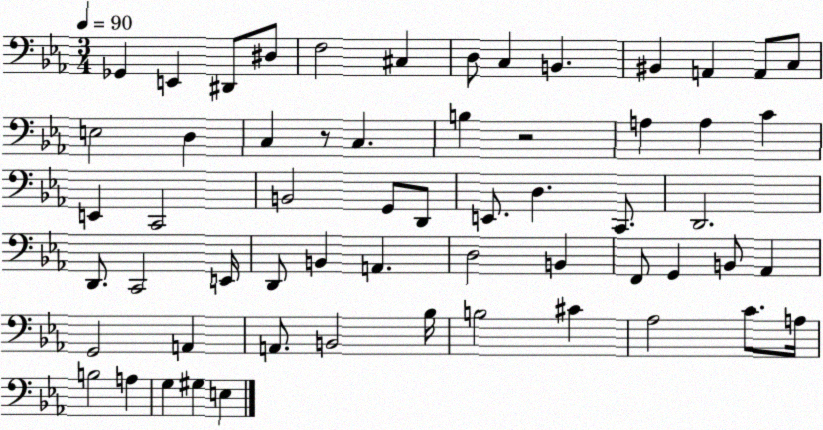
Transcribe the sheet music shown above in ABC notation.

X:1
T:
M:3/4
L:1/8
Q:1/4=90
K:Eb clef=bass
_G,,2 =E,,2 ^D,, ^D, | F,4 ^C,2 | D, C,2 =B,,3 | ^B,,2 =A,,2 =A,, C, |
=E,4 D,2 | C,2 z C,3 | =B,2 z4 | =A,2 =A,2 C2 |
=E,,2 C,,4 | =B,,4 G,, D,, | =E,,3/2 D,3 C,,3/2 | D,,6 |
D,,3/2 C,,4 =E,,/2 | D,, =B,,2 =A,,3 | D,4 =B,,2 | F,, G,,2 =B,, A,,2 |
G,,4 =A,,2 | =A,,3/2 =B,,4 _B,/2 | =B,4 ^C2 | A,4 C3/2 =A,/2 |
=B,4 =A,2 | G,2 ^G,2 =E,2 |]